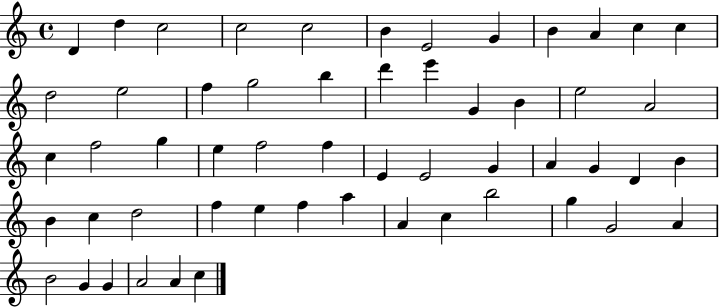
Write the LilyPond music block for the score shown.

{
  \clef treble
  \time 4/4
  \defaultTimeSignature
  \key c \major
  d'4 d''4 c''2 | c''2 c''2 | b'4 e'2 g'4 | b'4 a'4 c''4 c''4 | \break d''2 e''2 | f''4 g''2 b''4 | d'''4 e'''4 g'4 b'4 | e''2 a'2 | \break c''4 f''2 g''4 | e''4 f''2 f''4 | e'4 e'2 g'4 | a'4 g'4 d'4 b'4 | \break b'4 c''4 d''2 | f''4 e''4 f''4 a''4 | a'4 c''4 b''2 | g''4 g'2 a'4 | \break b'2 g'4 g'4 | a'2 a'4 c''4 | \bar "|."
}